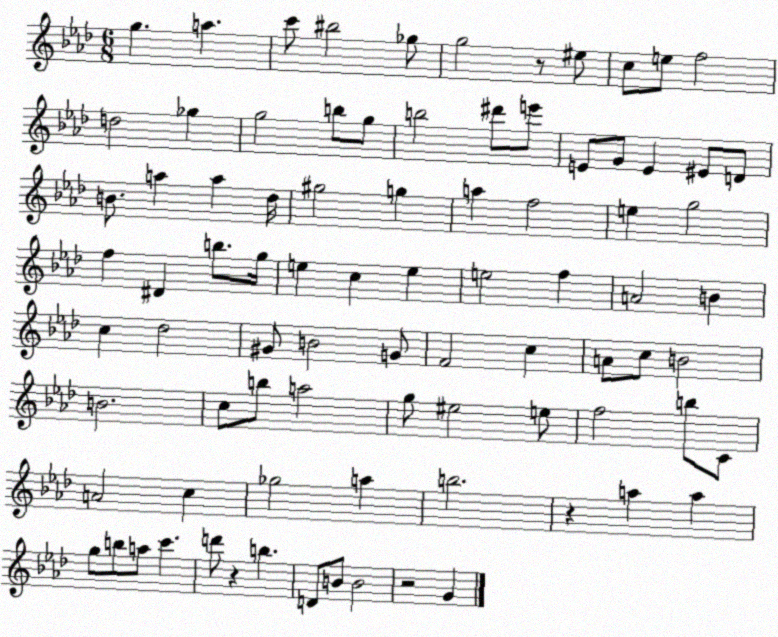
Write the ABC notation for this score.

X:1
T:
M:6/8
L:1/8
K:Ab
g3 =a3 | c' ^b4 _g | g4 z ^e | c =e f4 |
=d4 _g2 | g4 =b g | =b4 ^d' =e' | =E G =E2 ^E =D |
=B3/2 =a2 =a2 d/2 | ^g4 =g2 | =a2 f4 | =e2 g4 |
f2 ^D2 =b3/2 g/2 | =e2 c2 =e2 | =e4 f2 | =A4 =B2 |
c2 d4 | ^G =B4 =G | F4 c2 | =A c =B4 |
=B6 | c =b =a4 | g ^e4 =e | f4 =b C |
=A4 c2 | _g4 =a2 | =b6 | z2 =a2 =a2 |
g =b =a c'3 | =d' z2 =b3 | =D =B =B4 | z4 G2 |]